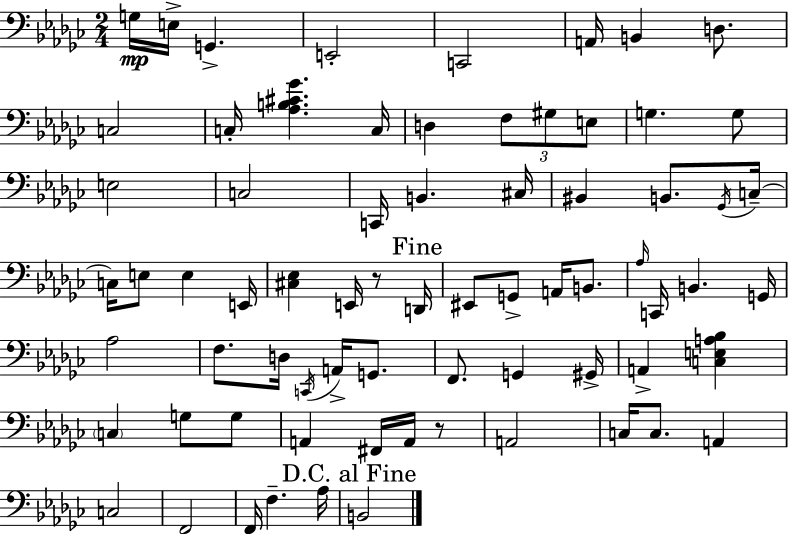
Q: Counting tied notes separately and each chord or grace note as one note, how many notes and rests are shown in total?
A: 71